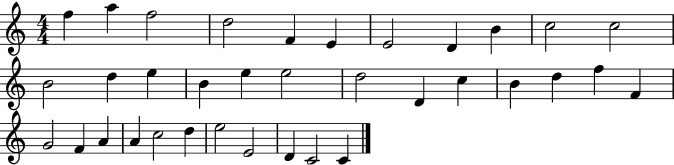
X:1
T:
M:4/4
L:1/8
K:C
f2 a2 f4 | d4 F2 E2 | E4 D2 B2 | c4 c4 |
B4 d2 e2 | B2 e2 e4 | d4 D2 c2 | B2 d2 f2 F2 |
G4 F2 A2 | A2 c4 d2 | e4 E4 | D2 C4 C2 |]